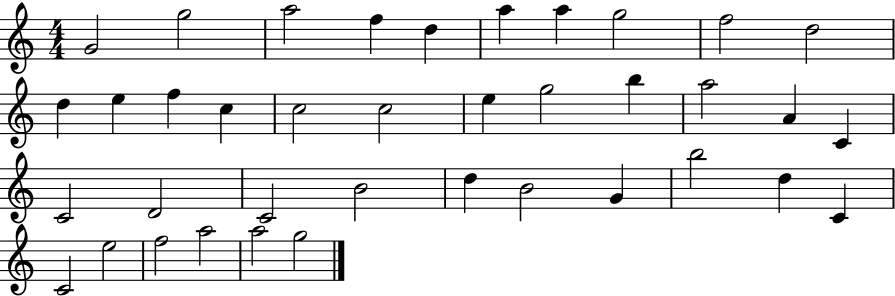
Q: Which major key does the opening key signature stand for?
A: C major